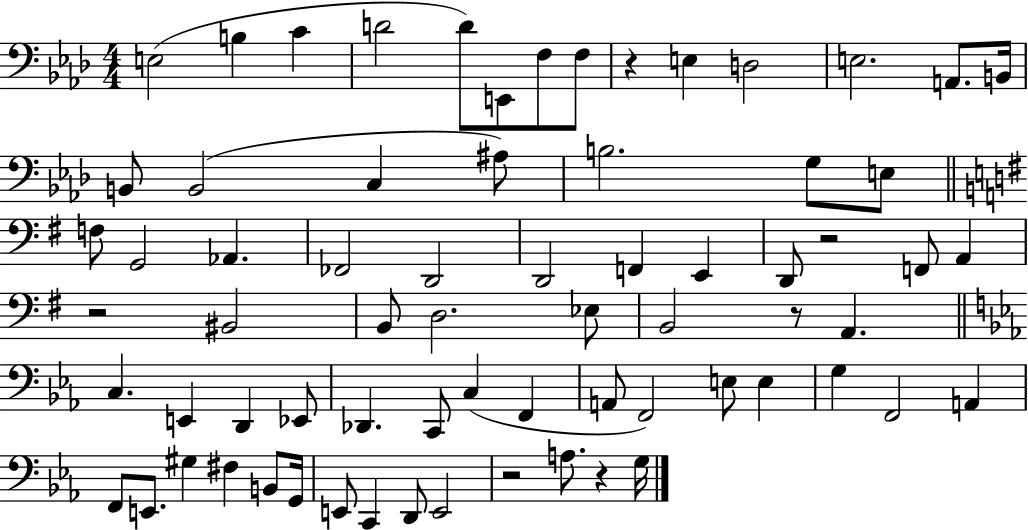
E3/h B3/q C4/q D4/h D4/e E2/e F3/e F3/e R/q E3/q D3/h E3/h. A2/e. B2/s B2/e B2/h C3/q A#3/e B3/h. G3/e E3/e F3/e G2/h Ab2/q. Fb2/h D2/h D2/h F2/q E2/q D2/e R/h F2/e A2/q R/h B#2/h B2/e D3/h. Eb3/e B2/h R/e A2/q. C3/q. E2/q D2/q Eb2/e Db2/q. C2/e C3/q F2/q A2/e F2/h E3/e E3/q G3/q F2/h A2/q F2/e E2/e. G#3/q F#3/q B2/e G2/s E2/e C2/q D2/e E2/h R/h A3/e. R/q G3/s